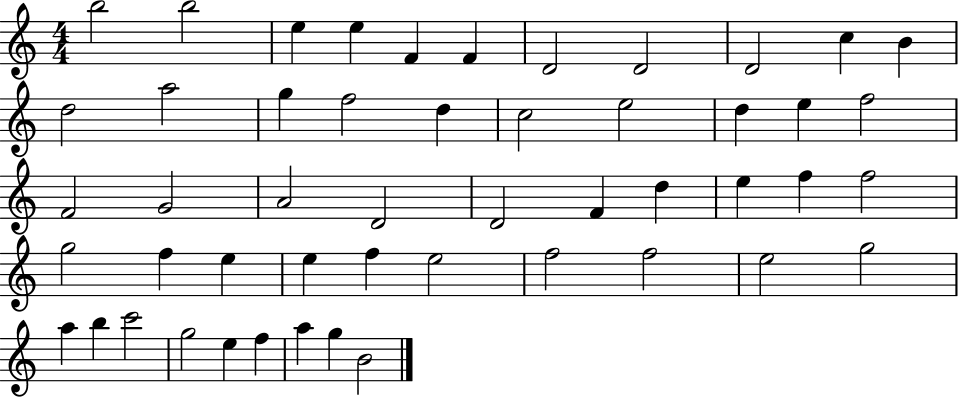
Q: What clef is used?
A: treble